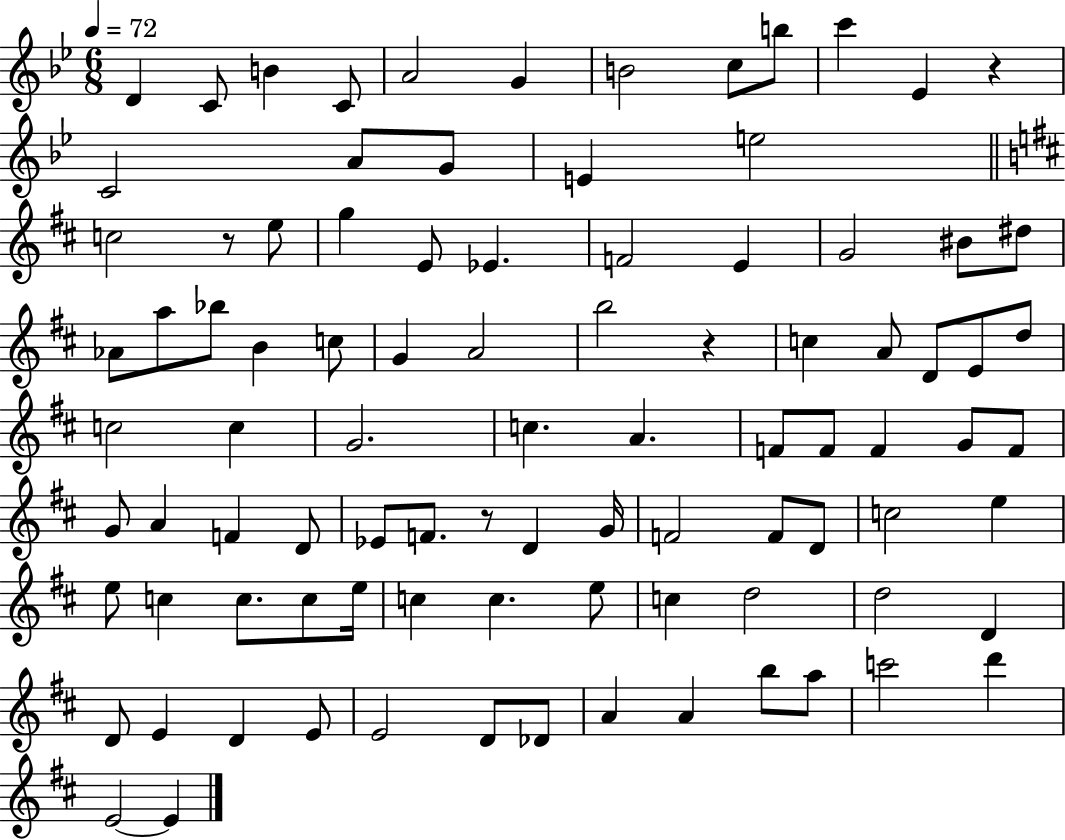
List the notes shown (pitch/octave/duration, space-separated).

D4/q C4/e B4/q C4/e A4/h G4/q B4/h C5/e B5/e C6/q Eb4/q R/q C4/h A4/e G4/e E4/q E5/h C5/h R/e E5/e G5/q E4/e Eb4/q. F4/h E4/q G4/h B#4/e D#5/e Ab4/e A5/e Bb5/e B4/q C5/e G4/q A4/h B5/h R/q C5/q A4/e D4/e E4/e D5/e C5/h C5/q G4/h. C5/q. A4/q. F4/e F4/e F4/q G4/e F4/e G4/e A4/q F4/q D4/e Eb4/e F4/e. R/e D4/q G4/s F4/h F4/e D4/e C5/h E5/q E5/e C5/q C5/e. C5/e E5/s C5/q C5/q. E5/e C5/q D5/h D5/h D4/q D4/e E4/q D4/q E4/e E4/h D4/e Db4/e A4/q A4/q B5/e A5/e C6/h D6/q E4/h E4/q